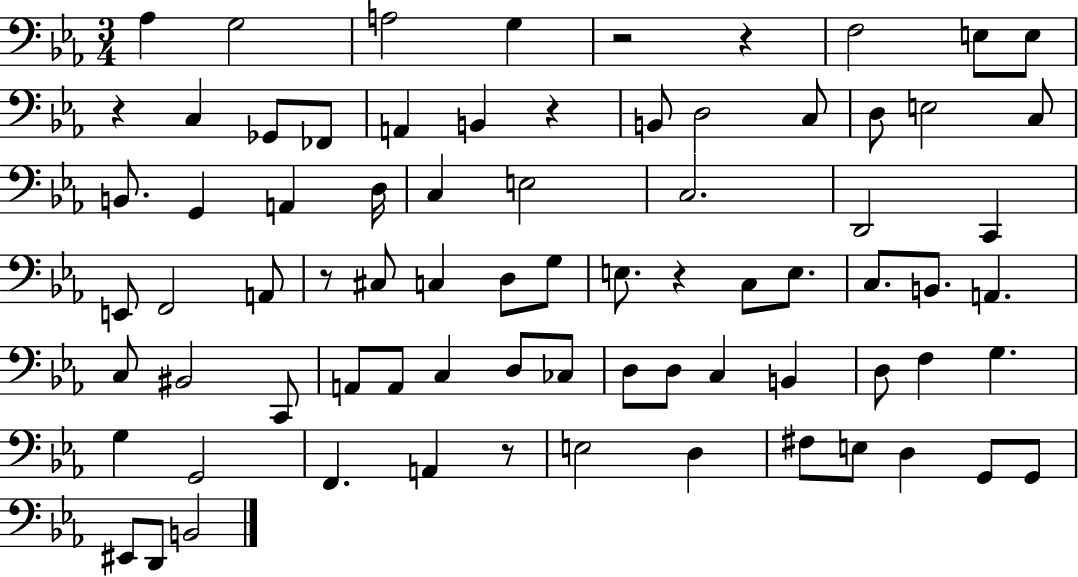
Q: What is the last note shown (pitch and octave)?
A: B2